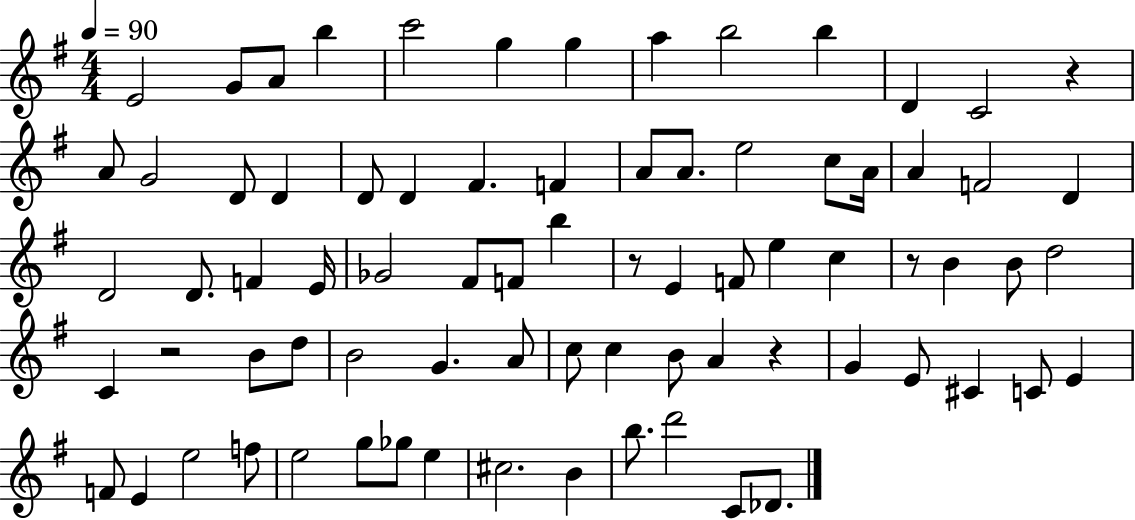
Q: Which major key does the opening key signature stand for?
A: G major